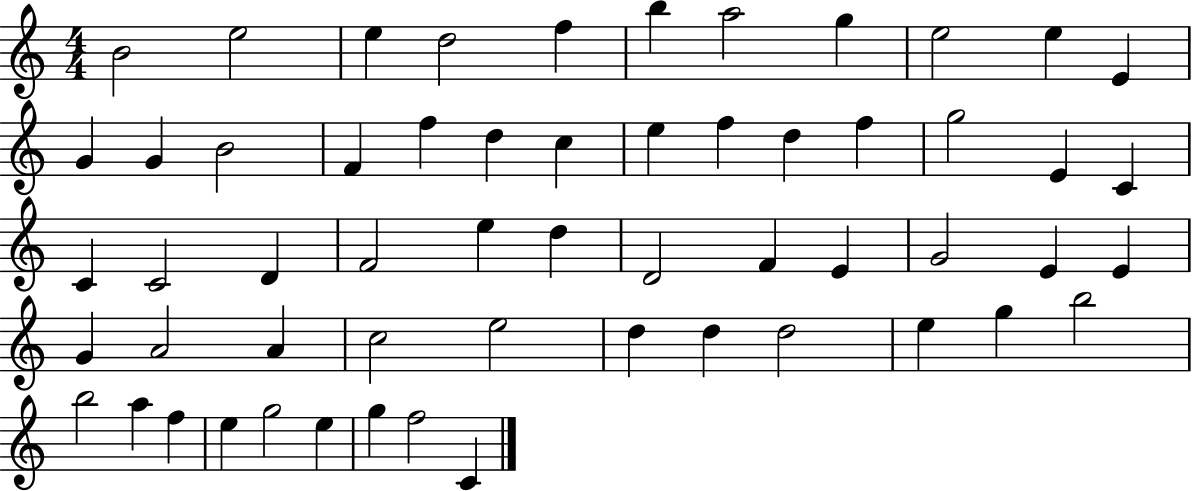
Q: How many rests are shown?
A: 0